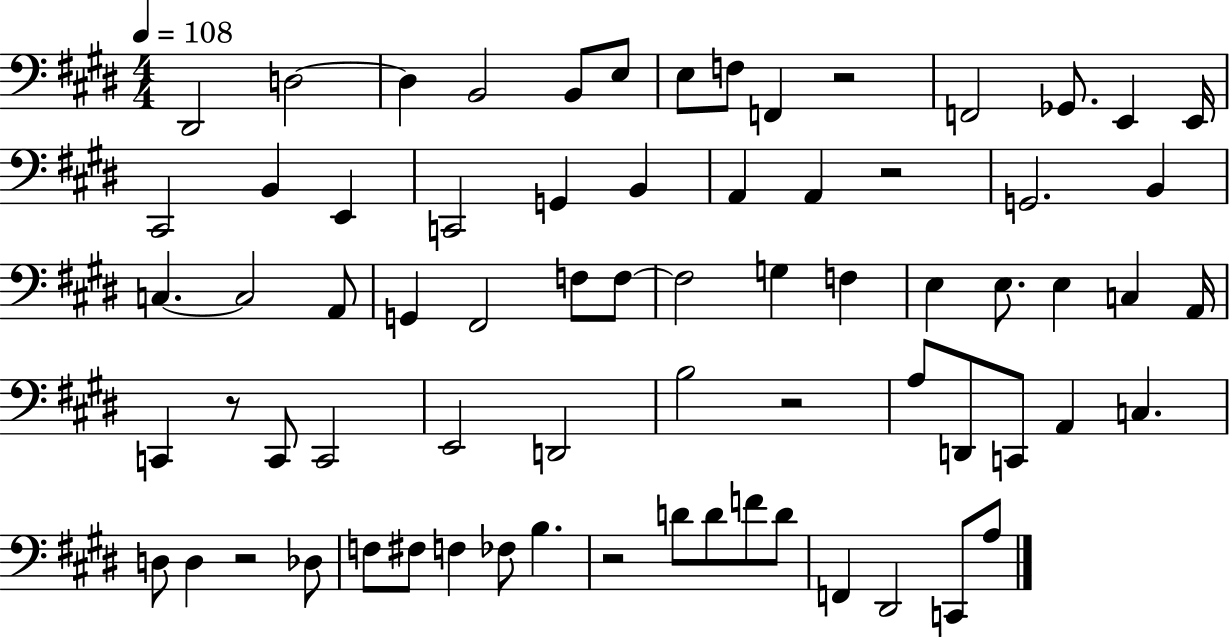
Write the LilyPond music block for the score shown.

{
  \clef bass
  \numericTimeSignature
  \time 4/4
  \key e \major
  \tempo 4 = 108
  dis,2 d2~ | d4 b,2 b,8 e8 | e8 f8 f,4 r2 | f,2 ges,8. e,4 e,16 | \break cis,2 b,4 e,4 | c,2 g,4 b,4 | a,4 a,4 r2 | g,2. b,4 | \break c4.~ c2 a,8 | g,4 fis,2 f8 f8~ | f2 g4 f4 | e4 e8. e4 c4 a,16 | \break c,4 r8 c,8 c,2 | e,2 d,2 | b2 r2 | a8 d,8 c,8 a,4 c4. | \break d8 d4 r2 des8 | f8 fis8 f4 fes8 b4. | r2 d'8 d'8 f'8 d'8 | f,4 dis,2 c,8 a8 | \break \bar "|."
}